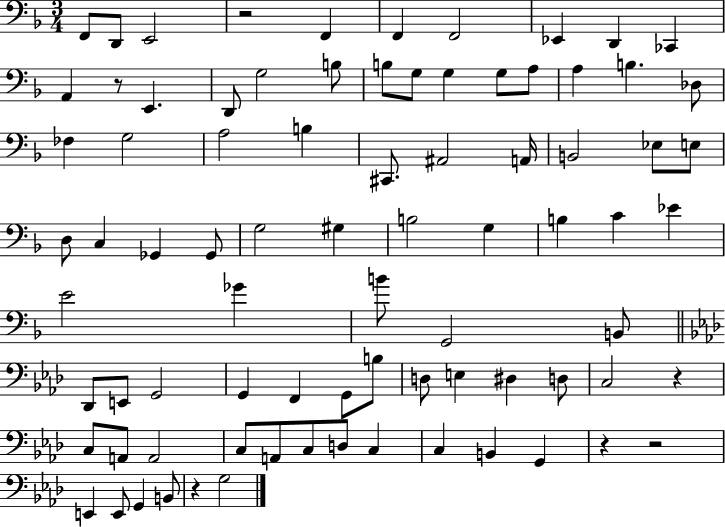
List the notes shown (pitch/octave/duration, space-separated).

F2/e D2/e E2/h R/h F2/q F2/q F2/h Eb2/q D2/q Cb2/q A2/q R/e E2/q. D2/e G3/h B3/e B3/e G3/e G3/q G3/e A3/e A3/q B3/q. Db3/e Fb3/q G3/h A3/h B3/q C#2/e. A#2/h A2/s B2/h Eb3/e E3/e D3/e C3/q Gb2/q Gb2/e G3/h G#3/q B3/h G3/q B3/q C4/q Eb4/q E4/h Gb4/q B4/e G2/h B2/e Db2/e E2/e G2/h G2/q F2/q G2/e B3/e D3/e E3/q D#3/q D3/e C3/h R/q C3/e A2/e A2/h C3/e A2/e C3/e D3/e C3/q C3/q B2/q G2/q R/q R/h E2/q E2/e G2/q B2/e R/q G3/h